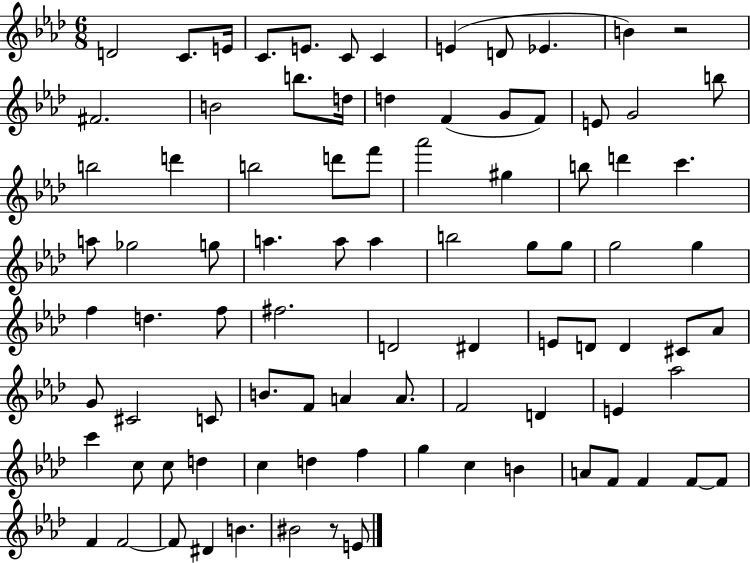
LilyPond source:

{
  \clef treble
  \numericTimeSignature
  \time 6/8
  \key aes \major
  d'2 c'8. e'16 | c'8. e'8. c'8 c'4 | e'4( d'8 ees'4. | b'4) r2 | \break fis'2. | b'2 b''8. d''16 | d''4 f'4( g'8 f'8) | e'8 g'2 b''8 | \break b''2 d'''4 | b''2 d'''8 f'''8 | aes'''2 gis''4 | b''8 d'''4 c'''4. | \break a''8 ges''2 g''8 | a''4. a''8 a''4 | b''2 g''8 g''8 | g''2 g''4 | \break f''4 d''4. f''8 | fis''2. | d'2 dis'4 | e'8 d'8 d'4 cis'8 aes'8 | \break g'8 cis'2 c'8 | b'8. f'8 a'4 a'8. | f'2 d'4 | e'4 aes''2 | \break c'''4 c''8 c''8 d''4 | c''4 d''4 f''4 | g''4 c''4 b'4 | a'8 f'8 f'4 f'8~ f'8 | \break f'4 f'2~ | f'8 dis'4 b'4. | bis'2 r8 e'8 | \bar "|."
}